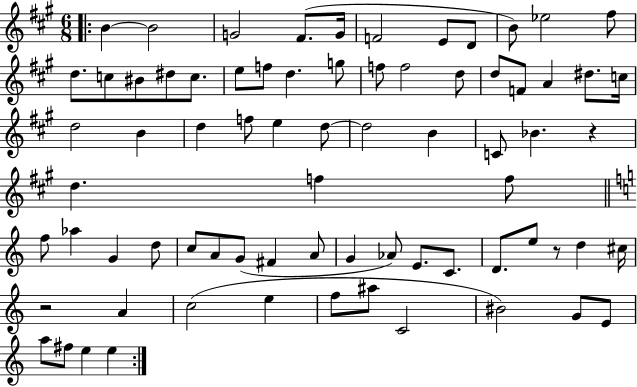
{
  \clef treble
  \numericTimeSignature
  \time 6/8
  \key a \major
  \repeat volta 2 { \bar ".|:" b'4~ b'2 | g'2 fis'8.( g'16 | f'2 e'8 d'8 | b'8) ees''2 fis''8 | \break d''8. c''8 bis'8 dis''8 c''8. | e''8 f''8 d''4. g''8 | f''8 f''2 d''8 | d''8 f'8 a'4 dis''8. c''16 | \break d''2 b'4 | d''4 f''8 e''4 d''8~ | d''2 b'4 | c'8 bes'4. r4 | \break d''4. f''4 f''8 | \bar "||" \break \key c \major f''8 aes''4 g'4 d''8 | c''8 a'8 g'8( fis'4 a'8 | g'4 aes'8) e'8. c'8. | d'8. e''8 r8 d''4 cis''16 | \break r2 a'4 | c''2( e''4 | f''8 ais''8 c'2 | bis'2) g'8 e'8 | \break a''8 fis''8 e''4 e''4 | }
}